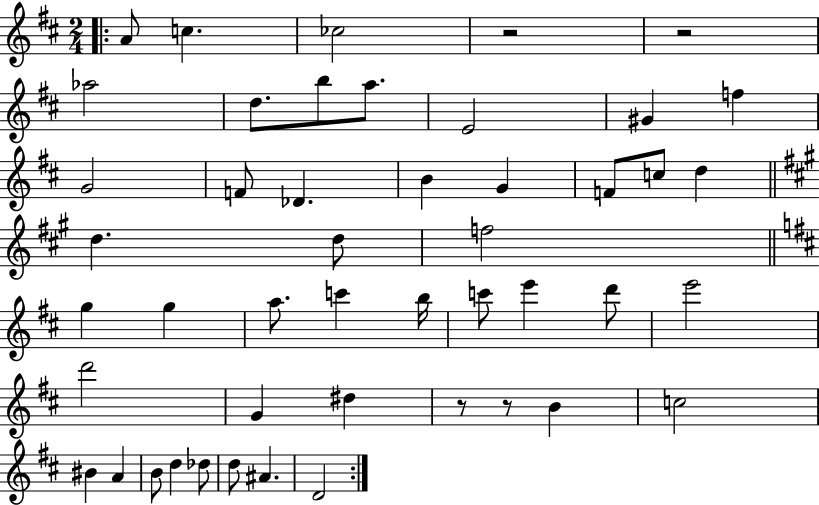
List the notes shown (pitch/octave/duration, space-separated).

A4/e C5/q. Cb5/h R/h R/h Ab5/h D5/e. B5/e A5/e. E4/h G#4/q F5/q G4/h F4/e Db4/q. B4/q G4/q F4/e C5/e D5/q D5/q. D5/e F5/h G5/q G5/q A5/e. C6/q B5/s C6/e E6/q D6/e E6/h D6/h G4/q D#5/q R/e R/e B4/q C5/h B#4/q A4/q B4/e D5/q Db5/e D5/e A#4/q. D4/h